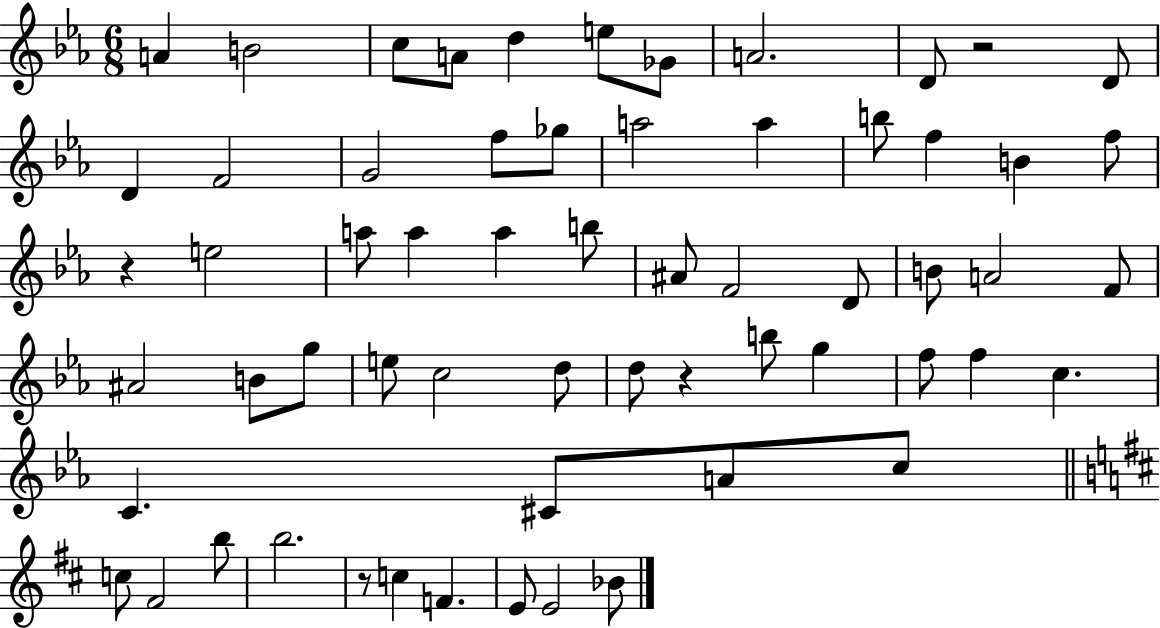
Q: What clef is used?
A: treble